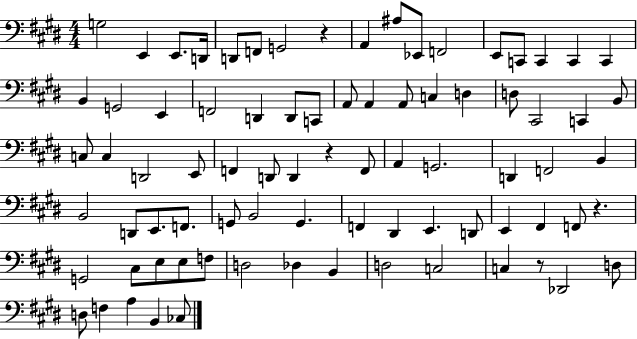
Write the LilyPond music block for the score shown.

{
  \clef bass
  \numericTimeSignature
  \time 4/4
  \key e \major
  g2 e,4 e,8. d,16 | d,8 f,8 g,2 r4 | a,4 ais8 ees,8 f,2 | e,8 c,8 c,4 c,4 c,4 | \break b,4 g,2 e,4 | f,2 d,4 d,8 c,8 | a,8 a,4 a,8 c4 d4 | d8 cis,2 c,4 b,8 | \break c8 c4 d,2 e,8 | f,4 d,8 d,4 r4 f,8 | a,4 g,2. | d,4 f,2 b,4 | \break b,2 d,8 e,8. f,8. | g,8 b,2 g,4. | f,4 dis,4 e,4. d,8 | e,4 fis,4 f,8 r4. | \break g,2 cis8 e8 e8 f8 | d2 des4 b,4 | d2 c2 | c4 r8 des,2 d8 | \break d8 f4 a4 b,4 ces8 | \bar "|."
}